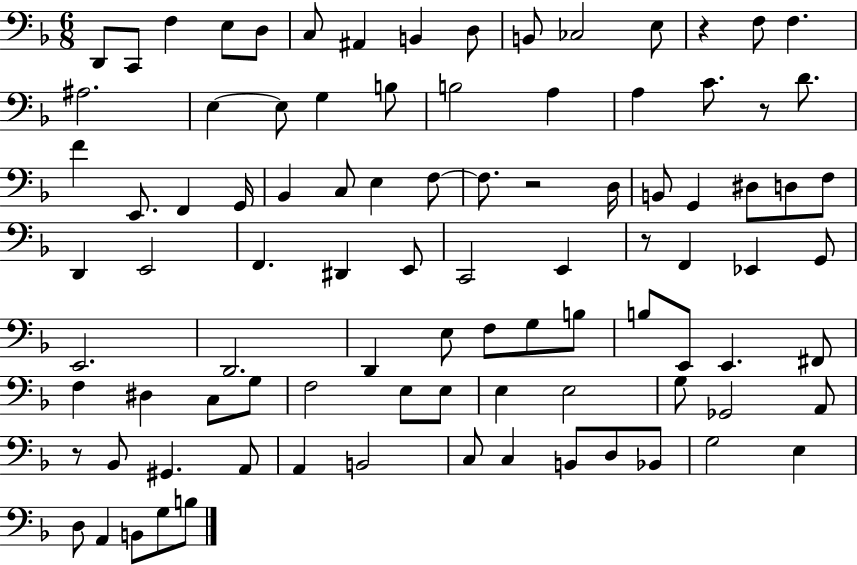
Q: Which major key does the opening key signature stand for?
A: F major